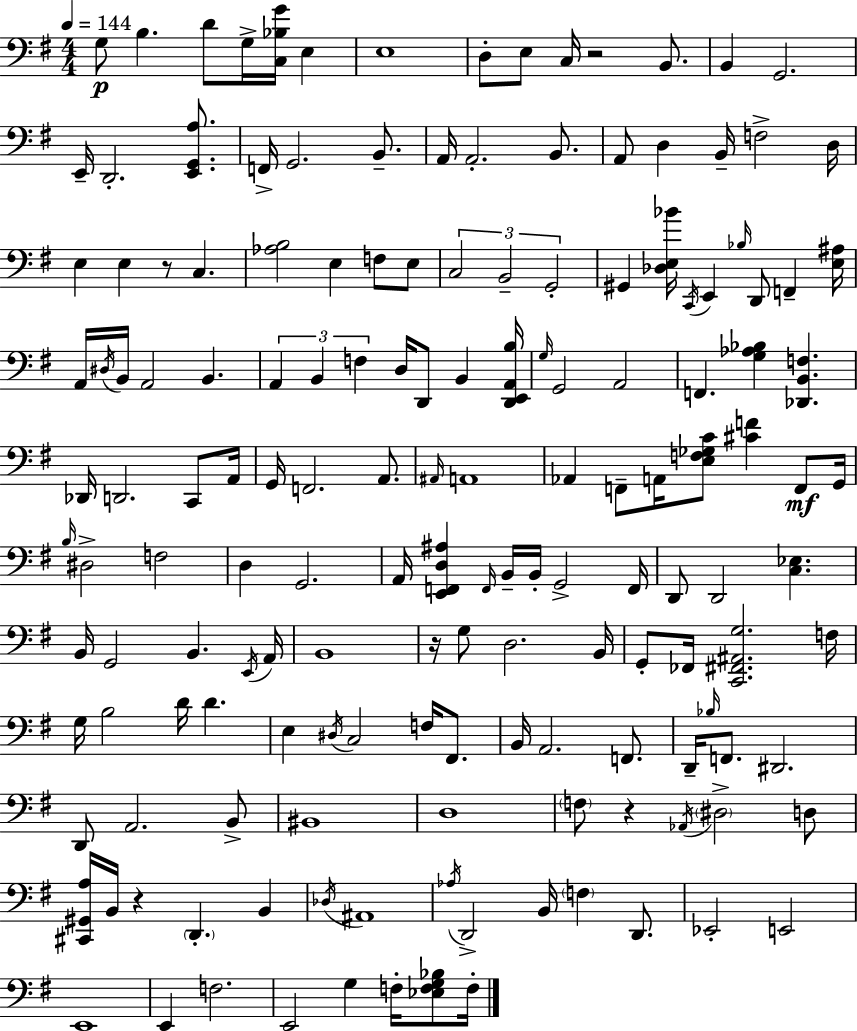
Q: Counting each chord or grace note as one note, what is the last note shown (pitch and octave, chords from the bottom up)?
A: F3